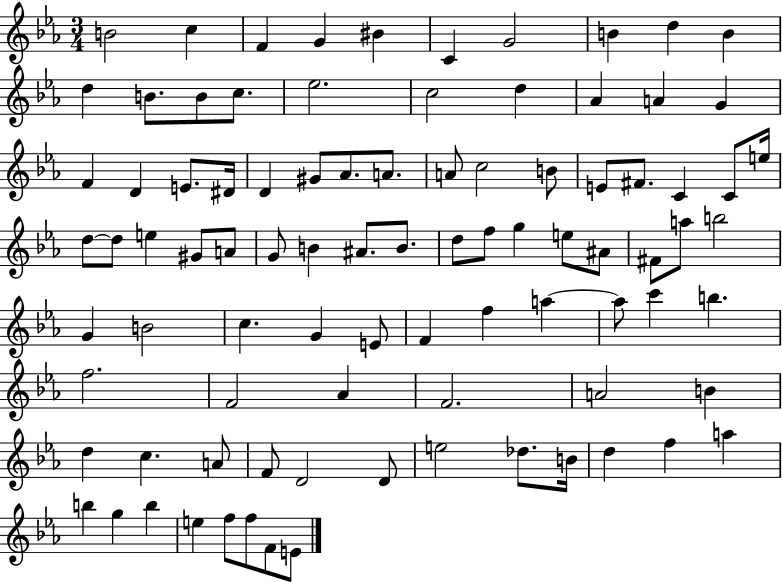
B4/h C5/q F4/q G4/q B#4/q C4/q G4/h B4/q D5/q B4/q D5/q B4/e. B4/e C5/e. Eb5/h. C5/h D5/q Ab4/q A4/q G4/q F4/q D4/q E4/e. D#4/s D4/q G#4/e Ab4/e. A4/e. A4/e C5/h B4/e E4/e F#4/e. C4/q C4/e E5/s D5/e D5/e E5/q G#4/e A4/e G4/e B4/q A#4/e. B4/e. D5/e F5/e G5/q E5/e A#4/e F#4/e A5/e B5/h G4/q B4/h C5/q. G4/q E4/e F4/q F5/q A5/q A5/e C6/q B5/q. F5/h. F4/h Ab4/q F4/h. A4/h B4/q D5/q C5/q. A4/e F4/e D4/h D4/e E5/h Db5/e. B4/s D5/q F5/q A5/q B5/q G5/q B5/q E5/q F5/e F5/e F4/e E4/e